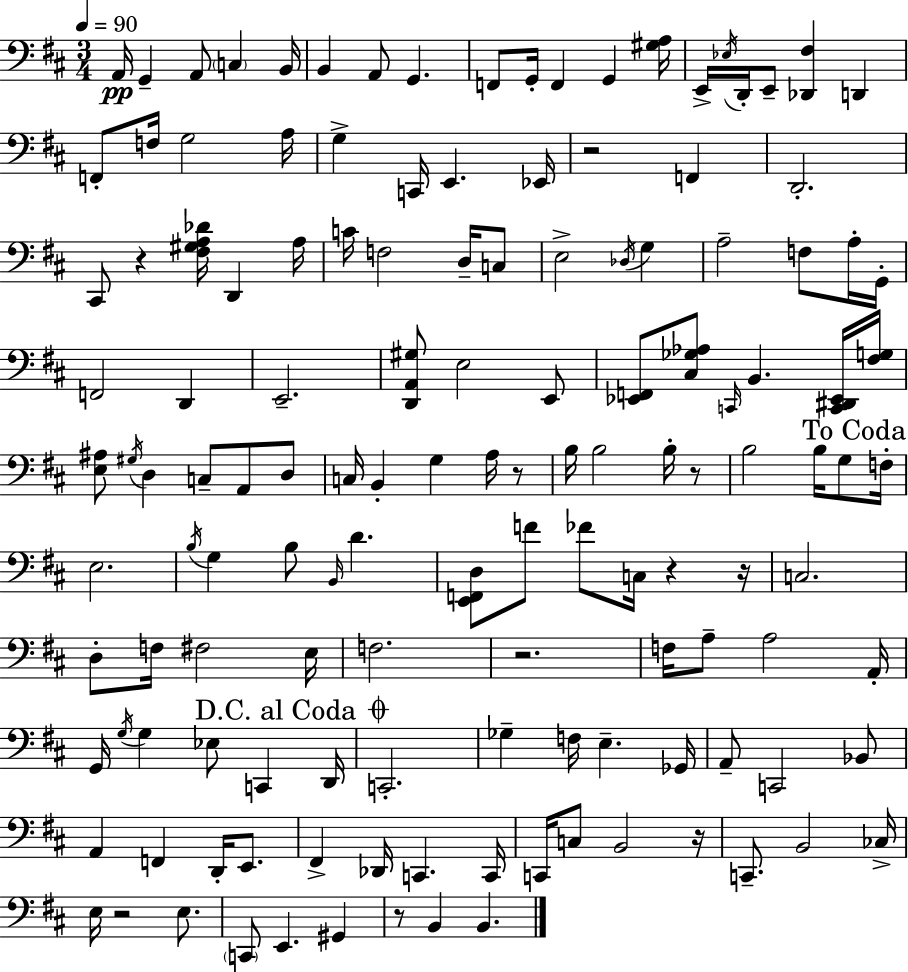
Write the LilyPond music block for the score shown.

{
  \clef bass
  \numericTimeSignature
  \time 3/4
  \key d \major
  \tempo 4 = 90
  a,16\pp g,4-- a,8 \parenthesize c4 b,16 | b,4 a,8 g,4. | f,8 g,16-. f,4 g,4 <gis a>16 | e,16-> \acciaccatura { ees16 } d,16-. e,8-- <des, fis>4 d,4 | \break f,8-. f16 g2 a16 | g4-> c,16 e,4. ees,16 | r2 f,4 | d,2.-. | \break cis,8 r4 <fis gis a des'>16 d,4 a16 | c'16 f2 d16-- c8 | e2-> \acciaccatura { des16 } g4 | a2-- f8 a16-. g,16-. | \break f,2 d,4 | e,2.-- | <d, a, gis>8 e2 e,8 | <ees, f,>8 <cis ges aes>8 \grace { c,16 } b,4. <c, dis, ees,>16 <fis g>16 | \break <e ais>8 \acciaccatura { gis16 } d4 c8-- a,8 d8 | c16 b,4-. g4 a16 r8 | b16 b2 b16-. r8 | b2 b16 g8 f16-. | \break \once \override Score.RehearsalMark.break-visibility = #begin-of-line-invisible \once \override Score.RehearsalMark.self-alignment-X = #RIGHT \mark "To Coda" e2. | \acciaccatura { b16 } g4 b8 \grace { b,16 } d'4. | <e, f, d>8 f'8 fes'8 c16 r4 r16 | c2. | \break d8-. f16 fis2 e16 | f2. | r2. | f16 a8-- a2 a,16-. | \break g,16 \acciaccatura { g16 } g4 ees8 c,4 d,16 | \once \override Score.RehearsalMark.break-visibility = #begin-of-line-invisible \once \override Score.RehearsalMark.self-alignment-X = #RIGHT \mark "D.C. al Coda" <>^\markup { \musicglyph "scripts.coda" } c,2.-. | ges4-- f16 e4.-- ges,16 | a,8-- c,2 bes,8 | \break a,4 f,4 d,16-. e,8. | fis,4-> des,16 c,4. c,16 | c,16 c8 b,2 r16 | c,8.-- b,2 ces16-> | \break e16 r2 e8. | \parenthesize c,8 e,4. gis,4 | r8 b,4 b,4. | \bar "|."
}